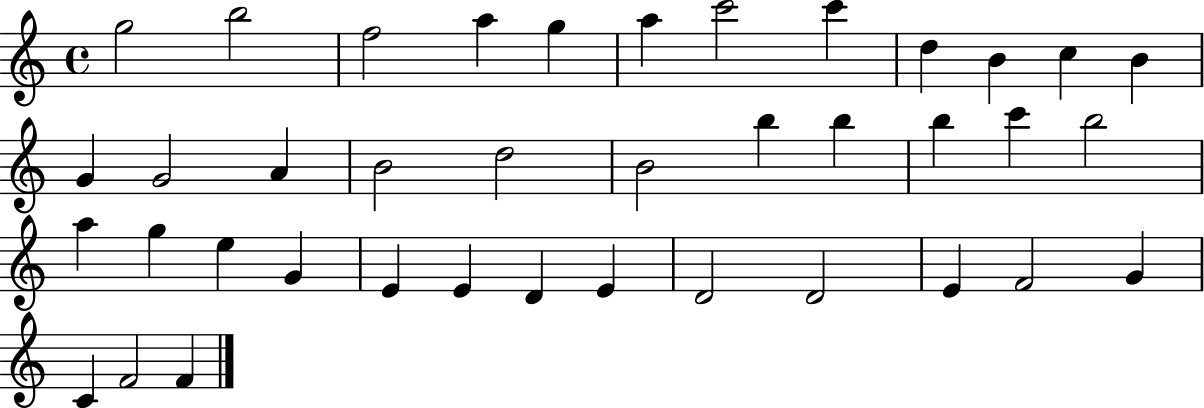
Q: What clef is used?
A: treble